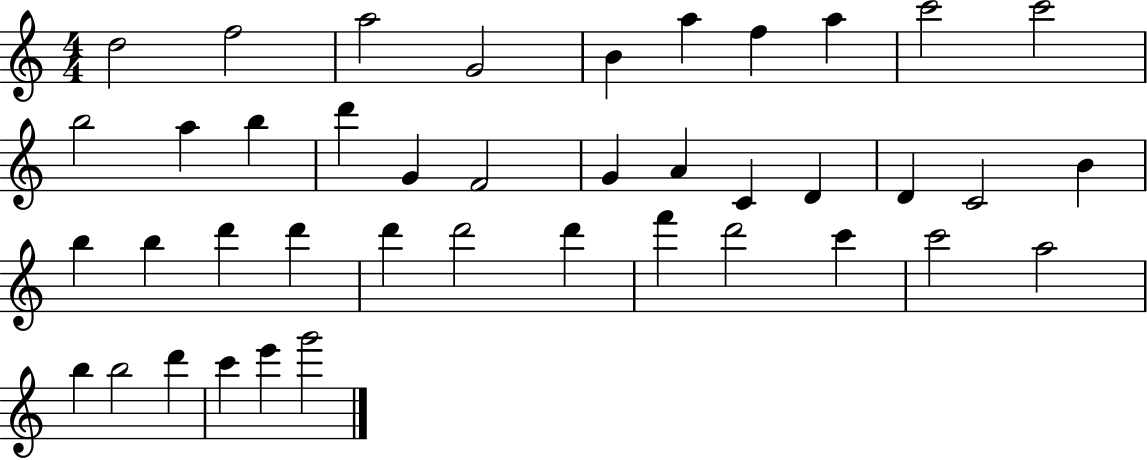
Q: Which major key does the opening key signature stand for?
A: C major